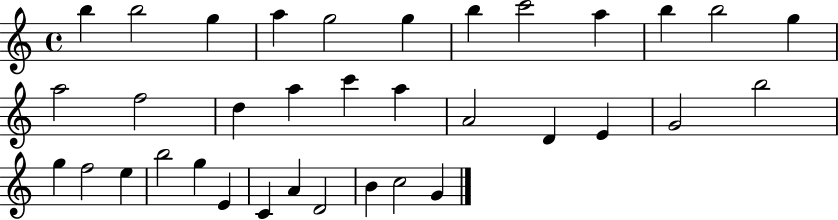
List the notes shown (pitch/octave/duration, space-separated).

B5/q B5/h G5/q A5/q G5/h G5/q B5/q C6/h A5/q B5/q B5/h G5/q A5/h F5/h D5/q A5/q C6/q A5/q A4/h D4/q E4/q G4/h B5/h G5/q F5/h E5/q B5/h G5/q E4/q C4/q A4/q D4/h B4/q C5/h G4/q